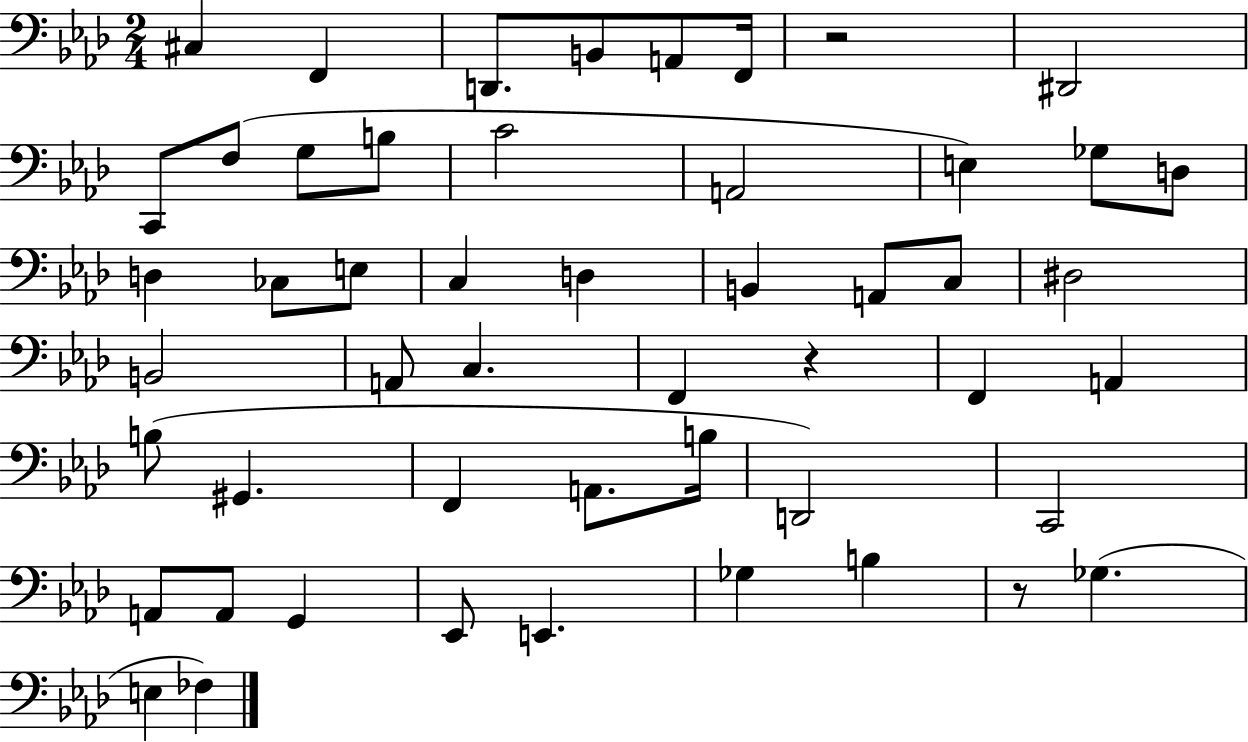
{
  \clef bass
  \numericTimeSignature
  \time 2/4
  \key aes \major
  cis4 f,4 | d,8. b,8 a,8 f,16 | r2 | dis,2 | \break c,8 f8( g8 b8 | c'2 | a,2 | e4) ges8 d8 | \break d4 ces8 e8 | c4 d4 | b,4 a,8 c8 | dis2 | \break b,2 | a,8 c4. | f,4 r4 | f,4 a,4 | \break b8( gis,4. | f,4 a,8. b16 | d,2) | c,2 | \break a,8 a,8 g,4 | ees,8 e,4. | ges4 b4 | r8 ges4.( | \break e4 fes4) | \bar "|."
}